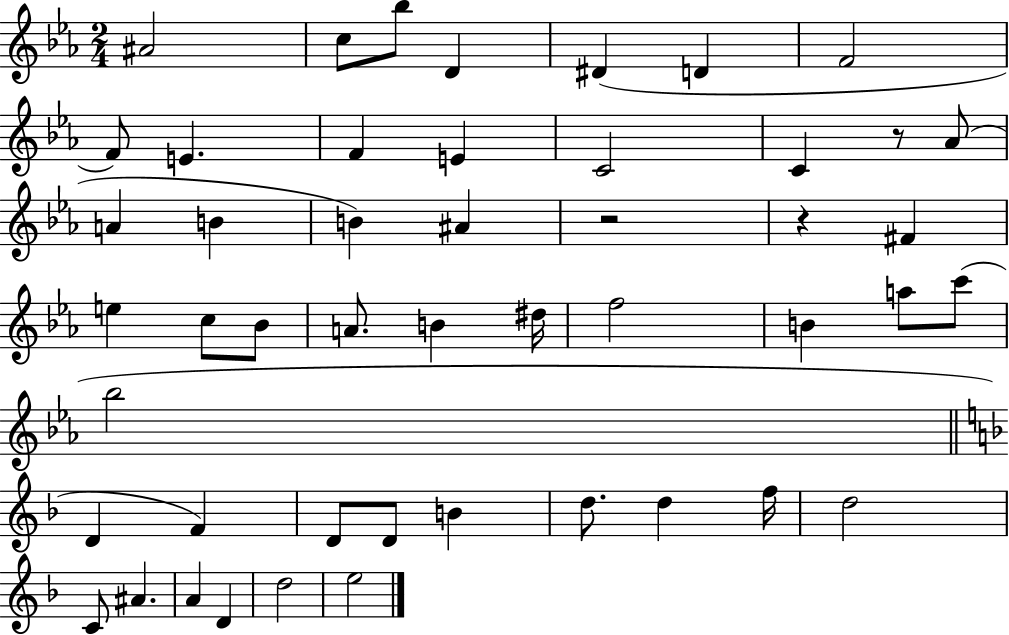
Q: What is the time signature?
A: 2/4